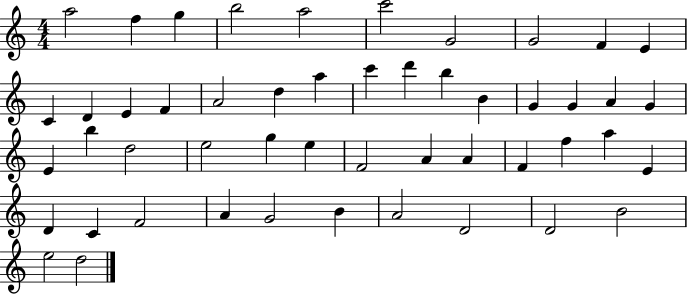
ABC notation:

X:1
T:
M:4/4
L:1/8
K:C
a4 f2 g2 | b4 a4 | c'4 G4 | G4 F2 E2 |
C2 D2 E2 F2 | A4 d2 a2 | c'2 d'2 b2 B2 | G2 G2 A2 G2 |
E2 b2 d4 | e4 g2 e2 | F4 A2 A2 | F2 f2 a2 E2 |
D2 C2 F4 | A2 G4 B2 | A4 D4 | D4 B4 |
e4 d4 |]